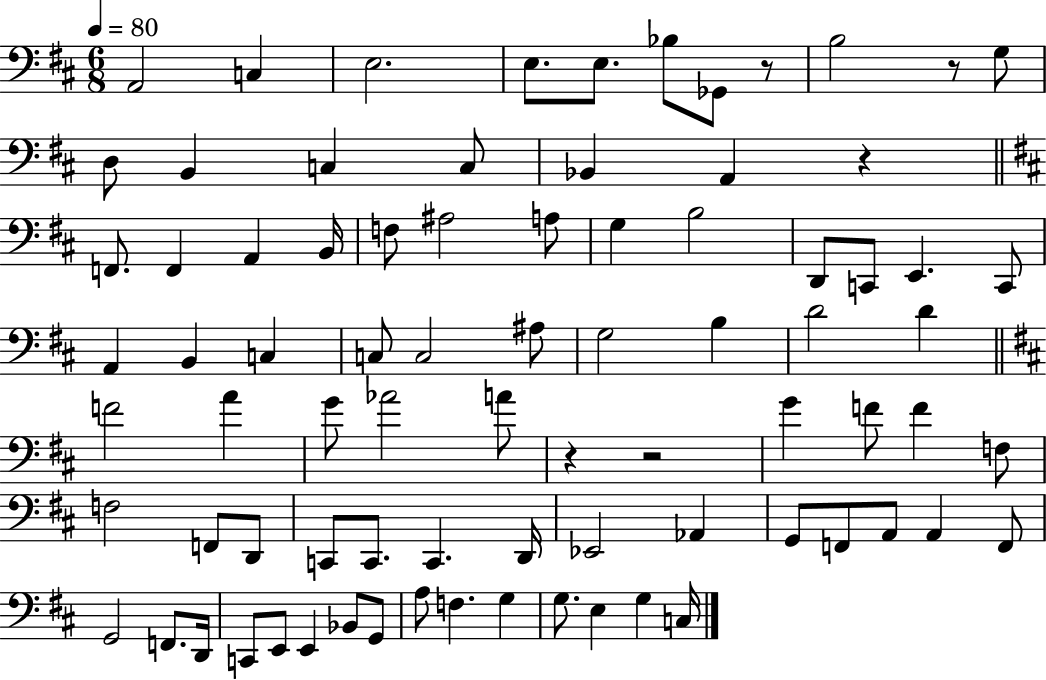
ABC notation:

X:1
T:
M:6/8
L:1/8
Q:1/4=80
K:D clef=bass
A,,4 =C,2 | E,6 | E,3/2 E,3/2 _B, _G,, z | B,4 z G, |
D, B,,2 =C,2 =C, | _B,,2 A,,2 z2 ||
K:Bm clef=bass
=F,,3/2 =F,,2 A,,2 B,,/2 | =F, ^A,4 =A, | G,2 B,4 | D,, =C,, E,,3 =C,, |
A,,2 B,,2 =C,2 | =C, =C,4 ^A, | G,4 B,2 | D4 D2 ||
K:D clef=bass
=F4 A2 | G _A4 =A | z2 z4 | G2 =F =F2 =F, |
=F,4 =F,, D,, | =C,, =C,,3/2 =C,,3 D,,/2 | _E,,4 _A,,2 | G,, =F,, A,, A,,2 =F,, |
G,,4 =F,,3/2 D,,/2 | =C,, E,, E,,2 _B,, G,, | A, =F,3 G,2 | G,3/2 E,2 G,2 =C,/2 |]